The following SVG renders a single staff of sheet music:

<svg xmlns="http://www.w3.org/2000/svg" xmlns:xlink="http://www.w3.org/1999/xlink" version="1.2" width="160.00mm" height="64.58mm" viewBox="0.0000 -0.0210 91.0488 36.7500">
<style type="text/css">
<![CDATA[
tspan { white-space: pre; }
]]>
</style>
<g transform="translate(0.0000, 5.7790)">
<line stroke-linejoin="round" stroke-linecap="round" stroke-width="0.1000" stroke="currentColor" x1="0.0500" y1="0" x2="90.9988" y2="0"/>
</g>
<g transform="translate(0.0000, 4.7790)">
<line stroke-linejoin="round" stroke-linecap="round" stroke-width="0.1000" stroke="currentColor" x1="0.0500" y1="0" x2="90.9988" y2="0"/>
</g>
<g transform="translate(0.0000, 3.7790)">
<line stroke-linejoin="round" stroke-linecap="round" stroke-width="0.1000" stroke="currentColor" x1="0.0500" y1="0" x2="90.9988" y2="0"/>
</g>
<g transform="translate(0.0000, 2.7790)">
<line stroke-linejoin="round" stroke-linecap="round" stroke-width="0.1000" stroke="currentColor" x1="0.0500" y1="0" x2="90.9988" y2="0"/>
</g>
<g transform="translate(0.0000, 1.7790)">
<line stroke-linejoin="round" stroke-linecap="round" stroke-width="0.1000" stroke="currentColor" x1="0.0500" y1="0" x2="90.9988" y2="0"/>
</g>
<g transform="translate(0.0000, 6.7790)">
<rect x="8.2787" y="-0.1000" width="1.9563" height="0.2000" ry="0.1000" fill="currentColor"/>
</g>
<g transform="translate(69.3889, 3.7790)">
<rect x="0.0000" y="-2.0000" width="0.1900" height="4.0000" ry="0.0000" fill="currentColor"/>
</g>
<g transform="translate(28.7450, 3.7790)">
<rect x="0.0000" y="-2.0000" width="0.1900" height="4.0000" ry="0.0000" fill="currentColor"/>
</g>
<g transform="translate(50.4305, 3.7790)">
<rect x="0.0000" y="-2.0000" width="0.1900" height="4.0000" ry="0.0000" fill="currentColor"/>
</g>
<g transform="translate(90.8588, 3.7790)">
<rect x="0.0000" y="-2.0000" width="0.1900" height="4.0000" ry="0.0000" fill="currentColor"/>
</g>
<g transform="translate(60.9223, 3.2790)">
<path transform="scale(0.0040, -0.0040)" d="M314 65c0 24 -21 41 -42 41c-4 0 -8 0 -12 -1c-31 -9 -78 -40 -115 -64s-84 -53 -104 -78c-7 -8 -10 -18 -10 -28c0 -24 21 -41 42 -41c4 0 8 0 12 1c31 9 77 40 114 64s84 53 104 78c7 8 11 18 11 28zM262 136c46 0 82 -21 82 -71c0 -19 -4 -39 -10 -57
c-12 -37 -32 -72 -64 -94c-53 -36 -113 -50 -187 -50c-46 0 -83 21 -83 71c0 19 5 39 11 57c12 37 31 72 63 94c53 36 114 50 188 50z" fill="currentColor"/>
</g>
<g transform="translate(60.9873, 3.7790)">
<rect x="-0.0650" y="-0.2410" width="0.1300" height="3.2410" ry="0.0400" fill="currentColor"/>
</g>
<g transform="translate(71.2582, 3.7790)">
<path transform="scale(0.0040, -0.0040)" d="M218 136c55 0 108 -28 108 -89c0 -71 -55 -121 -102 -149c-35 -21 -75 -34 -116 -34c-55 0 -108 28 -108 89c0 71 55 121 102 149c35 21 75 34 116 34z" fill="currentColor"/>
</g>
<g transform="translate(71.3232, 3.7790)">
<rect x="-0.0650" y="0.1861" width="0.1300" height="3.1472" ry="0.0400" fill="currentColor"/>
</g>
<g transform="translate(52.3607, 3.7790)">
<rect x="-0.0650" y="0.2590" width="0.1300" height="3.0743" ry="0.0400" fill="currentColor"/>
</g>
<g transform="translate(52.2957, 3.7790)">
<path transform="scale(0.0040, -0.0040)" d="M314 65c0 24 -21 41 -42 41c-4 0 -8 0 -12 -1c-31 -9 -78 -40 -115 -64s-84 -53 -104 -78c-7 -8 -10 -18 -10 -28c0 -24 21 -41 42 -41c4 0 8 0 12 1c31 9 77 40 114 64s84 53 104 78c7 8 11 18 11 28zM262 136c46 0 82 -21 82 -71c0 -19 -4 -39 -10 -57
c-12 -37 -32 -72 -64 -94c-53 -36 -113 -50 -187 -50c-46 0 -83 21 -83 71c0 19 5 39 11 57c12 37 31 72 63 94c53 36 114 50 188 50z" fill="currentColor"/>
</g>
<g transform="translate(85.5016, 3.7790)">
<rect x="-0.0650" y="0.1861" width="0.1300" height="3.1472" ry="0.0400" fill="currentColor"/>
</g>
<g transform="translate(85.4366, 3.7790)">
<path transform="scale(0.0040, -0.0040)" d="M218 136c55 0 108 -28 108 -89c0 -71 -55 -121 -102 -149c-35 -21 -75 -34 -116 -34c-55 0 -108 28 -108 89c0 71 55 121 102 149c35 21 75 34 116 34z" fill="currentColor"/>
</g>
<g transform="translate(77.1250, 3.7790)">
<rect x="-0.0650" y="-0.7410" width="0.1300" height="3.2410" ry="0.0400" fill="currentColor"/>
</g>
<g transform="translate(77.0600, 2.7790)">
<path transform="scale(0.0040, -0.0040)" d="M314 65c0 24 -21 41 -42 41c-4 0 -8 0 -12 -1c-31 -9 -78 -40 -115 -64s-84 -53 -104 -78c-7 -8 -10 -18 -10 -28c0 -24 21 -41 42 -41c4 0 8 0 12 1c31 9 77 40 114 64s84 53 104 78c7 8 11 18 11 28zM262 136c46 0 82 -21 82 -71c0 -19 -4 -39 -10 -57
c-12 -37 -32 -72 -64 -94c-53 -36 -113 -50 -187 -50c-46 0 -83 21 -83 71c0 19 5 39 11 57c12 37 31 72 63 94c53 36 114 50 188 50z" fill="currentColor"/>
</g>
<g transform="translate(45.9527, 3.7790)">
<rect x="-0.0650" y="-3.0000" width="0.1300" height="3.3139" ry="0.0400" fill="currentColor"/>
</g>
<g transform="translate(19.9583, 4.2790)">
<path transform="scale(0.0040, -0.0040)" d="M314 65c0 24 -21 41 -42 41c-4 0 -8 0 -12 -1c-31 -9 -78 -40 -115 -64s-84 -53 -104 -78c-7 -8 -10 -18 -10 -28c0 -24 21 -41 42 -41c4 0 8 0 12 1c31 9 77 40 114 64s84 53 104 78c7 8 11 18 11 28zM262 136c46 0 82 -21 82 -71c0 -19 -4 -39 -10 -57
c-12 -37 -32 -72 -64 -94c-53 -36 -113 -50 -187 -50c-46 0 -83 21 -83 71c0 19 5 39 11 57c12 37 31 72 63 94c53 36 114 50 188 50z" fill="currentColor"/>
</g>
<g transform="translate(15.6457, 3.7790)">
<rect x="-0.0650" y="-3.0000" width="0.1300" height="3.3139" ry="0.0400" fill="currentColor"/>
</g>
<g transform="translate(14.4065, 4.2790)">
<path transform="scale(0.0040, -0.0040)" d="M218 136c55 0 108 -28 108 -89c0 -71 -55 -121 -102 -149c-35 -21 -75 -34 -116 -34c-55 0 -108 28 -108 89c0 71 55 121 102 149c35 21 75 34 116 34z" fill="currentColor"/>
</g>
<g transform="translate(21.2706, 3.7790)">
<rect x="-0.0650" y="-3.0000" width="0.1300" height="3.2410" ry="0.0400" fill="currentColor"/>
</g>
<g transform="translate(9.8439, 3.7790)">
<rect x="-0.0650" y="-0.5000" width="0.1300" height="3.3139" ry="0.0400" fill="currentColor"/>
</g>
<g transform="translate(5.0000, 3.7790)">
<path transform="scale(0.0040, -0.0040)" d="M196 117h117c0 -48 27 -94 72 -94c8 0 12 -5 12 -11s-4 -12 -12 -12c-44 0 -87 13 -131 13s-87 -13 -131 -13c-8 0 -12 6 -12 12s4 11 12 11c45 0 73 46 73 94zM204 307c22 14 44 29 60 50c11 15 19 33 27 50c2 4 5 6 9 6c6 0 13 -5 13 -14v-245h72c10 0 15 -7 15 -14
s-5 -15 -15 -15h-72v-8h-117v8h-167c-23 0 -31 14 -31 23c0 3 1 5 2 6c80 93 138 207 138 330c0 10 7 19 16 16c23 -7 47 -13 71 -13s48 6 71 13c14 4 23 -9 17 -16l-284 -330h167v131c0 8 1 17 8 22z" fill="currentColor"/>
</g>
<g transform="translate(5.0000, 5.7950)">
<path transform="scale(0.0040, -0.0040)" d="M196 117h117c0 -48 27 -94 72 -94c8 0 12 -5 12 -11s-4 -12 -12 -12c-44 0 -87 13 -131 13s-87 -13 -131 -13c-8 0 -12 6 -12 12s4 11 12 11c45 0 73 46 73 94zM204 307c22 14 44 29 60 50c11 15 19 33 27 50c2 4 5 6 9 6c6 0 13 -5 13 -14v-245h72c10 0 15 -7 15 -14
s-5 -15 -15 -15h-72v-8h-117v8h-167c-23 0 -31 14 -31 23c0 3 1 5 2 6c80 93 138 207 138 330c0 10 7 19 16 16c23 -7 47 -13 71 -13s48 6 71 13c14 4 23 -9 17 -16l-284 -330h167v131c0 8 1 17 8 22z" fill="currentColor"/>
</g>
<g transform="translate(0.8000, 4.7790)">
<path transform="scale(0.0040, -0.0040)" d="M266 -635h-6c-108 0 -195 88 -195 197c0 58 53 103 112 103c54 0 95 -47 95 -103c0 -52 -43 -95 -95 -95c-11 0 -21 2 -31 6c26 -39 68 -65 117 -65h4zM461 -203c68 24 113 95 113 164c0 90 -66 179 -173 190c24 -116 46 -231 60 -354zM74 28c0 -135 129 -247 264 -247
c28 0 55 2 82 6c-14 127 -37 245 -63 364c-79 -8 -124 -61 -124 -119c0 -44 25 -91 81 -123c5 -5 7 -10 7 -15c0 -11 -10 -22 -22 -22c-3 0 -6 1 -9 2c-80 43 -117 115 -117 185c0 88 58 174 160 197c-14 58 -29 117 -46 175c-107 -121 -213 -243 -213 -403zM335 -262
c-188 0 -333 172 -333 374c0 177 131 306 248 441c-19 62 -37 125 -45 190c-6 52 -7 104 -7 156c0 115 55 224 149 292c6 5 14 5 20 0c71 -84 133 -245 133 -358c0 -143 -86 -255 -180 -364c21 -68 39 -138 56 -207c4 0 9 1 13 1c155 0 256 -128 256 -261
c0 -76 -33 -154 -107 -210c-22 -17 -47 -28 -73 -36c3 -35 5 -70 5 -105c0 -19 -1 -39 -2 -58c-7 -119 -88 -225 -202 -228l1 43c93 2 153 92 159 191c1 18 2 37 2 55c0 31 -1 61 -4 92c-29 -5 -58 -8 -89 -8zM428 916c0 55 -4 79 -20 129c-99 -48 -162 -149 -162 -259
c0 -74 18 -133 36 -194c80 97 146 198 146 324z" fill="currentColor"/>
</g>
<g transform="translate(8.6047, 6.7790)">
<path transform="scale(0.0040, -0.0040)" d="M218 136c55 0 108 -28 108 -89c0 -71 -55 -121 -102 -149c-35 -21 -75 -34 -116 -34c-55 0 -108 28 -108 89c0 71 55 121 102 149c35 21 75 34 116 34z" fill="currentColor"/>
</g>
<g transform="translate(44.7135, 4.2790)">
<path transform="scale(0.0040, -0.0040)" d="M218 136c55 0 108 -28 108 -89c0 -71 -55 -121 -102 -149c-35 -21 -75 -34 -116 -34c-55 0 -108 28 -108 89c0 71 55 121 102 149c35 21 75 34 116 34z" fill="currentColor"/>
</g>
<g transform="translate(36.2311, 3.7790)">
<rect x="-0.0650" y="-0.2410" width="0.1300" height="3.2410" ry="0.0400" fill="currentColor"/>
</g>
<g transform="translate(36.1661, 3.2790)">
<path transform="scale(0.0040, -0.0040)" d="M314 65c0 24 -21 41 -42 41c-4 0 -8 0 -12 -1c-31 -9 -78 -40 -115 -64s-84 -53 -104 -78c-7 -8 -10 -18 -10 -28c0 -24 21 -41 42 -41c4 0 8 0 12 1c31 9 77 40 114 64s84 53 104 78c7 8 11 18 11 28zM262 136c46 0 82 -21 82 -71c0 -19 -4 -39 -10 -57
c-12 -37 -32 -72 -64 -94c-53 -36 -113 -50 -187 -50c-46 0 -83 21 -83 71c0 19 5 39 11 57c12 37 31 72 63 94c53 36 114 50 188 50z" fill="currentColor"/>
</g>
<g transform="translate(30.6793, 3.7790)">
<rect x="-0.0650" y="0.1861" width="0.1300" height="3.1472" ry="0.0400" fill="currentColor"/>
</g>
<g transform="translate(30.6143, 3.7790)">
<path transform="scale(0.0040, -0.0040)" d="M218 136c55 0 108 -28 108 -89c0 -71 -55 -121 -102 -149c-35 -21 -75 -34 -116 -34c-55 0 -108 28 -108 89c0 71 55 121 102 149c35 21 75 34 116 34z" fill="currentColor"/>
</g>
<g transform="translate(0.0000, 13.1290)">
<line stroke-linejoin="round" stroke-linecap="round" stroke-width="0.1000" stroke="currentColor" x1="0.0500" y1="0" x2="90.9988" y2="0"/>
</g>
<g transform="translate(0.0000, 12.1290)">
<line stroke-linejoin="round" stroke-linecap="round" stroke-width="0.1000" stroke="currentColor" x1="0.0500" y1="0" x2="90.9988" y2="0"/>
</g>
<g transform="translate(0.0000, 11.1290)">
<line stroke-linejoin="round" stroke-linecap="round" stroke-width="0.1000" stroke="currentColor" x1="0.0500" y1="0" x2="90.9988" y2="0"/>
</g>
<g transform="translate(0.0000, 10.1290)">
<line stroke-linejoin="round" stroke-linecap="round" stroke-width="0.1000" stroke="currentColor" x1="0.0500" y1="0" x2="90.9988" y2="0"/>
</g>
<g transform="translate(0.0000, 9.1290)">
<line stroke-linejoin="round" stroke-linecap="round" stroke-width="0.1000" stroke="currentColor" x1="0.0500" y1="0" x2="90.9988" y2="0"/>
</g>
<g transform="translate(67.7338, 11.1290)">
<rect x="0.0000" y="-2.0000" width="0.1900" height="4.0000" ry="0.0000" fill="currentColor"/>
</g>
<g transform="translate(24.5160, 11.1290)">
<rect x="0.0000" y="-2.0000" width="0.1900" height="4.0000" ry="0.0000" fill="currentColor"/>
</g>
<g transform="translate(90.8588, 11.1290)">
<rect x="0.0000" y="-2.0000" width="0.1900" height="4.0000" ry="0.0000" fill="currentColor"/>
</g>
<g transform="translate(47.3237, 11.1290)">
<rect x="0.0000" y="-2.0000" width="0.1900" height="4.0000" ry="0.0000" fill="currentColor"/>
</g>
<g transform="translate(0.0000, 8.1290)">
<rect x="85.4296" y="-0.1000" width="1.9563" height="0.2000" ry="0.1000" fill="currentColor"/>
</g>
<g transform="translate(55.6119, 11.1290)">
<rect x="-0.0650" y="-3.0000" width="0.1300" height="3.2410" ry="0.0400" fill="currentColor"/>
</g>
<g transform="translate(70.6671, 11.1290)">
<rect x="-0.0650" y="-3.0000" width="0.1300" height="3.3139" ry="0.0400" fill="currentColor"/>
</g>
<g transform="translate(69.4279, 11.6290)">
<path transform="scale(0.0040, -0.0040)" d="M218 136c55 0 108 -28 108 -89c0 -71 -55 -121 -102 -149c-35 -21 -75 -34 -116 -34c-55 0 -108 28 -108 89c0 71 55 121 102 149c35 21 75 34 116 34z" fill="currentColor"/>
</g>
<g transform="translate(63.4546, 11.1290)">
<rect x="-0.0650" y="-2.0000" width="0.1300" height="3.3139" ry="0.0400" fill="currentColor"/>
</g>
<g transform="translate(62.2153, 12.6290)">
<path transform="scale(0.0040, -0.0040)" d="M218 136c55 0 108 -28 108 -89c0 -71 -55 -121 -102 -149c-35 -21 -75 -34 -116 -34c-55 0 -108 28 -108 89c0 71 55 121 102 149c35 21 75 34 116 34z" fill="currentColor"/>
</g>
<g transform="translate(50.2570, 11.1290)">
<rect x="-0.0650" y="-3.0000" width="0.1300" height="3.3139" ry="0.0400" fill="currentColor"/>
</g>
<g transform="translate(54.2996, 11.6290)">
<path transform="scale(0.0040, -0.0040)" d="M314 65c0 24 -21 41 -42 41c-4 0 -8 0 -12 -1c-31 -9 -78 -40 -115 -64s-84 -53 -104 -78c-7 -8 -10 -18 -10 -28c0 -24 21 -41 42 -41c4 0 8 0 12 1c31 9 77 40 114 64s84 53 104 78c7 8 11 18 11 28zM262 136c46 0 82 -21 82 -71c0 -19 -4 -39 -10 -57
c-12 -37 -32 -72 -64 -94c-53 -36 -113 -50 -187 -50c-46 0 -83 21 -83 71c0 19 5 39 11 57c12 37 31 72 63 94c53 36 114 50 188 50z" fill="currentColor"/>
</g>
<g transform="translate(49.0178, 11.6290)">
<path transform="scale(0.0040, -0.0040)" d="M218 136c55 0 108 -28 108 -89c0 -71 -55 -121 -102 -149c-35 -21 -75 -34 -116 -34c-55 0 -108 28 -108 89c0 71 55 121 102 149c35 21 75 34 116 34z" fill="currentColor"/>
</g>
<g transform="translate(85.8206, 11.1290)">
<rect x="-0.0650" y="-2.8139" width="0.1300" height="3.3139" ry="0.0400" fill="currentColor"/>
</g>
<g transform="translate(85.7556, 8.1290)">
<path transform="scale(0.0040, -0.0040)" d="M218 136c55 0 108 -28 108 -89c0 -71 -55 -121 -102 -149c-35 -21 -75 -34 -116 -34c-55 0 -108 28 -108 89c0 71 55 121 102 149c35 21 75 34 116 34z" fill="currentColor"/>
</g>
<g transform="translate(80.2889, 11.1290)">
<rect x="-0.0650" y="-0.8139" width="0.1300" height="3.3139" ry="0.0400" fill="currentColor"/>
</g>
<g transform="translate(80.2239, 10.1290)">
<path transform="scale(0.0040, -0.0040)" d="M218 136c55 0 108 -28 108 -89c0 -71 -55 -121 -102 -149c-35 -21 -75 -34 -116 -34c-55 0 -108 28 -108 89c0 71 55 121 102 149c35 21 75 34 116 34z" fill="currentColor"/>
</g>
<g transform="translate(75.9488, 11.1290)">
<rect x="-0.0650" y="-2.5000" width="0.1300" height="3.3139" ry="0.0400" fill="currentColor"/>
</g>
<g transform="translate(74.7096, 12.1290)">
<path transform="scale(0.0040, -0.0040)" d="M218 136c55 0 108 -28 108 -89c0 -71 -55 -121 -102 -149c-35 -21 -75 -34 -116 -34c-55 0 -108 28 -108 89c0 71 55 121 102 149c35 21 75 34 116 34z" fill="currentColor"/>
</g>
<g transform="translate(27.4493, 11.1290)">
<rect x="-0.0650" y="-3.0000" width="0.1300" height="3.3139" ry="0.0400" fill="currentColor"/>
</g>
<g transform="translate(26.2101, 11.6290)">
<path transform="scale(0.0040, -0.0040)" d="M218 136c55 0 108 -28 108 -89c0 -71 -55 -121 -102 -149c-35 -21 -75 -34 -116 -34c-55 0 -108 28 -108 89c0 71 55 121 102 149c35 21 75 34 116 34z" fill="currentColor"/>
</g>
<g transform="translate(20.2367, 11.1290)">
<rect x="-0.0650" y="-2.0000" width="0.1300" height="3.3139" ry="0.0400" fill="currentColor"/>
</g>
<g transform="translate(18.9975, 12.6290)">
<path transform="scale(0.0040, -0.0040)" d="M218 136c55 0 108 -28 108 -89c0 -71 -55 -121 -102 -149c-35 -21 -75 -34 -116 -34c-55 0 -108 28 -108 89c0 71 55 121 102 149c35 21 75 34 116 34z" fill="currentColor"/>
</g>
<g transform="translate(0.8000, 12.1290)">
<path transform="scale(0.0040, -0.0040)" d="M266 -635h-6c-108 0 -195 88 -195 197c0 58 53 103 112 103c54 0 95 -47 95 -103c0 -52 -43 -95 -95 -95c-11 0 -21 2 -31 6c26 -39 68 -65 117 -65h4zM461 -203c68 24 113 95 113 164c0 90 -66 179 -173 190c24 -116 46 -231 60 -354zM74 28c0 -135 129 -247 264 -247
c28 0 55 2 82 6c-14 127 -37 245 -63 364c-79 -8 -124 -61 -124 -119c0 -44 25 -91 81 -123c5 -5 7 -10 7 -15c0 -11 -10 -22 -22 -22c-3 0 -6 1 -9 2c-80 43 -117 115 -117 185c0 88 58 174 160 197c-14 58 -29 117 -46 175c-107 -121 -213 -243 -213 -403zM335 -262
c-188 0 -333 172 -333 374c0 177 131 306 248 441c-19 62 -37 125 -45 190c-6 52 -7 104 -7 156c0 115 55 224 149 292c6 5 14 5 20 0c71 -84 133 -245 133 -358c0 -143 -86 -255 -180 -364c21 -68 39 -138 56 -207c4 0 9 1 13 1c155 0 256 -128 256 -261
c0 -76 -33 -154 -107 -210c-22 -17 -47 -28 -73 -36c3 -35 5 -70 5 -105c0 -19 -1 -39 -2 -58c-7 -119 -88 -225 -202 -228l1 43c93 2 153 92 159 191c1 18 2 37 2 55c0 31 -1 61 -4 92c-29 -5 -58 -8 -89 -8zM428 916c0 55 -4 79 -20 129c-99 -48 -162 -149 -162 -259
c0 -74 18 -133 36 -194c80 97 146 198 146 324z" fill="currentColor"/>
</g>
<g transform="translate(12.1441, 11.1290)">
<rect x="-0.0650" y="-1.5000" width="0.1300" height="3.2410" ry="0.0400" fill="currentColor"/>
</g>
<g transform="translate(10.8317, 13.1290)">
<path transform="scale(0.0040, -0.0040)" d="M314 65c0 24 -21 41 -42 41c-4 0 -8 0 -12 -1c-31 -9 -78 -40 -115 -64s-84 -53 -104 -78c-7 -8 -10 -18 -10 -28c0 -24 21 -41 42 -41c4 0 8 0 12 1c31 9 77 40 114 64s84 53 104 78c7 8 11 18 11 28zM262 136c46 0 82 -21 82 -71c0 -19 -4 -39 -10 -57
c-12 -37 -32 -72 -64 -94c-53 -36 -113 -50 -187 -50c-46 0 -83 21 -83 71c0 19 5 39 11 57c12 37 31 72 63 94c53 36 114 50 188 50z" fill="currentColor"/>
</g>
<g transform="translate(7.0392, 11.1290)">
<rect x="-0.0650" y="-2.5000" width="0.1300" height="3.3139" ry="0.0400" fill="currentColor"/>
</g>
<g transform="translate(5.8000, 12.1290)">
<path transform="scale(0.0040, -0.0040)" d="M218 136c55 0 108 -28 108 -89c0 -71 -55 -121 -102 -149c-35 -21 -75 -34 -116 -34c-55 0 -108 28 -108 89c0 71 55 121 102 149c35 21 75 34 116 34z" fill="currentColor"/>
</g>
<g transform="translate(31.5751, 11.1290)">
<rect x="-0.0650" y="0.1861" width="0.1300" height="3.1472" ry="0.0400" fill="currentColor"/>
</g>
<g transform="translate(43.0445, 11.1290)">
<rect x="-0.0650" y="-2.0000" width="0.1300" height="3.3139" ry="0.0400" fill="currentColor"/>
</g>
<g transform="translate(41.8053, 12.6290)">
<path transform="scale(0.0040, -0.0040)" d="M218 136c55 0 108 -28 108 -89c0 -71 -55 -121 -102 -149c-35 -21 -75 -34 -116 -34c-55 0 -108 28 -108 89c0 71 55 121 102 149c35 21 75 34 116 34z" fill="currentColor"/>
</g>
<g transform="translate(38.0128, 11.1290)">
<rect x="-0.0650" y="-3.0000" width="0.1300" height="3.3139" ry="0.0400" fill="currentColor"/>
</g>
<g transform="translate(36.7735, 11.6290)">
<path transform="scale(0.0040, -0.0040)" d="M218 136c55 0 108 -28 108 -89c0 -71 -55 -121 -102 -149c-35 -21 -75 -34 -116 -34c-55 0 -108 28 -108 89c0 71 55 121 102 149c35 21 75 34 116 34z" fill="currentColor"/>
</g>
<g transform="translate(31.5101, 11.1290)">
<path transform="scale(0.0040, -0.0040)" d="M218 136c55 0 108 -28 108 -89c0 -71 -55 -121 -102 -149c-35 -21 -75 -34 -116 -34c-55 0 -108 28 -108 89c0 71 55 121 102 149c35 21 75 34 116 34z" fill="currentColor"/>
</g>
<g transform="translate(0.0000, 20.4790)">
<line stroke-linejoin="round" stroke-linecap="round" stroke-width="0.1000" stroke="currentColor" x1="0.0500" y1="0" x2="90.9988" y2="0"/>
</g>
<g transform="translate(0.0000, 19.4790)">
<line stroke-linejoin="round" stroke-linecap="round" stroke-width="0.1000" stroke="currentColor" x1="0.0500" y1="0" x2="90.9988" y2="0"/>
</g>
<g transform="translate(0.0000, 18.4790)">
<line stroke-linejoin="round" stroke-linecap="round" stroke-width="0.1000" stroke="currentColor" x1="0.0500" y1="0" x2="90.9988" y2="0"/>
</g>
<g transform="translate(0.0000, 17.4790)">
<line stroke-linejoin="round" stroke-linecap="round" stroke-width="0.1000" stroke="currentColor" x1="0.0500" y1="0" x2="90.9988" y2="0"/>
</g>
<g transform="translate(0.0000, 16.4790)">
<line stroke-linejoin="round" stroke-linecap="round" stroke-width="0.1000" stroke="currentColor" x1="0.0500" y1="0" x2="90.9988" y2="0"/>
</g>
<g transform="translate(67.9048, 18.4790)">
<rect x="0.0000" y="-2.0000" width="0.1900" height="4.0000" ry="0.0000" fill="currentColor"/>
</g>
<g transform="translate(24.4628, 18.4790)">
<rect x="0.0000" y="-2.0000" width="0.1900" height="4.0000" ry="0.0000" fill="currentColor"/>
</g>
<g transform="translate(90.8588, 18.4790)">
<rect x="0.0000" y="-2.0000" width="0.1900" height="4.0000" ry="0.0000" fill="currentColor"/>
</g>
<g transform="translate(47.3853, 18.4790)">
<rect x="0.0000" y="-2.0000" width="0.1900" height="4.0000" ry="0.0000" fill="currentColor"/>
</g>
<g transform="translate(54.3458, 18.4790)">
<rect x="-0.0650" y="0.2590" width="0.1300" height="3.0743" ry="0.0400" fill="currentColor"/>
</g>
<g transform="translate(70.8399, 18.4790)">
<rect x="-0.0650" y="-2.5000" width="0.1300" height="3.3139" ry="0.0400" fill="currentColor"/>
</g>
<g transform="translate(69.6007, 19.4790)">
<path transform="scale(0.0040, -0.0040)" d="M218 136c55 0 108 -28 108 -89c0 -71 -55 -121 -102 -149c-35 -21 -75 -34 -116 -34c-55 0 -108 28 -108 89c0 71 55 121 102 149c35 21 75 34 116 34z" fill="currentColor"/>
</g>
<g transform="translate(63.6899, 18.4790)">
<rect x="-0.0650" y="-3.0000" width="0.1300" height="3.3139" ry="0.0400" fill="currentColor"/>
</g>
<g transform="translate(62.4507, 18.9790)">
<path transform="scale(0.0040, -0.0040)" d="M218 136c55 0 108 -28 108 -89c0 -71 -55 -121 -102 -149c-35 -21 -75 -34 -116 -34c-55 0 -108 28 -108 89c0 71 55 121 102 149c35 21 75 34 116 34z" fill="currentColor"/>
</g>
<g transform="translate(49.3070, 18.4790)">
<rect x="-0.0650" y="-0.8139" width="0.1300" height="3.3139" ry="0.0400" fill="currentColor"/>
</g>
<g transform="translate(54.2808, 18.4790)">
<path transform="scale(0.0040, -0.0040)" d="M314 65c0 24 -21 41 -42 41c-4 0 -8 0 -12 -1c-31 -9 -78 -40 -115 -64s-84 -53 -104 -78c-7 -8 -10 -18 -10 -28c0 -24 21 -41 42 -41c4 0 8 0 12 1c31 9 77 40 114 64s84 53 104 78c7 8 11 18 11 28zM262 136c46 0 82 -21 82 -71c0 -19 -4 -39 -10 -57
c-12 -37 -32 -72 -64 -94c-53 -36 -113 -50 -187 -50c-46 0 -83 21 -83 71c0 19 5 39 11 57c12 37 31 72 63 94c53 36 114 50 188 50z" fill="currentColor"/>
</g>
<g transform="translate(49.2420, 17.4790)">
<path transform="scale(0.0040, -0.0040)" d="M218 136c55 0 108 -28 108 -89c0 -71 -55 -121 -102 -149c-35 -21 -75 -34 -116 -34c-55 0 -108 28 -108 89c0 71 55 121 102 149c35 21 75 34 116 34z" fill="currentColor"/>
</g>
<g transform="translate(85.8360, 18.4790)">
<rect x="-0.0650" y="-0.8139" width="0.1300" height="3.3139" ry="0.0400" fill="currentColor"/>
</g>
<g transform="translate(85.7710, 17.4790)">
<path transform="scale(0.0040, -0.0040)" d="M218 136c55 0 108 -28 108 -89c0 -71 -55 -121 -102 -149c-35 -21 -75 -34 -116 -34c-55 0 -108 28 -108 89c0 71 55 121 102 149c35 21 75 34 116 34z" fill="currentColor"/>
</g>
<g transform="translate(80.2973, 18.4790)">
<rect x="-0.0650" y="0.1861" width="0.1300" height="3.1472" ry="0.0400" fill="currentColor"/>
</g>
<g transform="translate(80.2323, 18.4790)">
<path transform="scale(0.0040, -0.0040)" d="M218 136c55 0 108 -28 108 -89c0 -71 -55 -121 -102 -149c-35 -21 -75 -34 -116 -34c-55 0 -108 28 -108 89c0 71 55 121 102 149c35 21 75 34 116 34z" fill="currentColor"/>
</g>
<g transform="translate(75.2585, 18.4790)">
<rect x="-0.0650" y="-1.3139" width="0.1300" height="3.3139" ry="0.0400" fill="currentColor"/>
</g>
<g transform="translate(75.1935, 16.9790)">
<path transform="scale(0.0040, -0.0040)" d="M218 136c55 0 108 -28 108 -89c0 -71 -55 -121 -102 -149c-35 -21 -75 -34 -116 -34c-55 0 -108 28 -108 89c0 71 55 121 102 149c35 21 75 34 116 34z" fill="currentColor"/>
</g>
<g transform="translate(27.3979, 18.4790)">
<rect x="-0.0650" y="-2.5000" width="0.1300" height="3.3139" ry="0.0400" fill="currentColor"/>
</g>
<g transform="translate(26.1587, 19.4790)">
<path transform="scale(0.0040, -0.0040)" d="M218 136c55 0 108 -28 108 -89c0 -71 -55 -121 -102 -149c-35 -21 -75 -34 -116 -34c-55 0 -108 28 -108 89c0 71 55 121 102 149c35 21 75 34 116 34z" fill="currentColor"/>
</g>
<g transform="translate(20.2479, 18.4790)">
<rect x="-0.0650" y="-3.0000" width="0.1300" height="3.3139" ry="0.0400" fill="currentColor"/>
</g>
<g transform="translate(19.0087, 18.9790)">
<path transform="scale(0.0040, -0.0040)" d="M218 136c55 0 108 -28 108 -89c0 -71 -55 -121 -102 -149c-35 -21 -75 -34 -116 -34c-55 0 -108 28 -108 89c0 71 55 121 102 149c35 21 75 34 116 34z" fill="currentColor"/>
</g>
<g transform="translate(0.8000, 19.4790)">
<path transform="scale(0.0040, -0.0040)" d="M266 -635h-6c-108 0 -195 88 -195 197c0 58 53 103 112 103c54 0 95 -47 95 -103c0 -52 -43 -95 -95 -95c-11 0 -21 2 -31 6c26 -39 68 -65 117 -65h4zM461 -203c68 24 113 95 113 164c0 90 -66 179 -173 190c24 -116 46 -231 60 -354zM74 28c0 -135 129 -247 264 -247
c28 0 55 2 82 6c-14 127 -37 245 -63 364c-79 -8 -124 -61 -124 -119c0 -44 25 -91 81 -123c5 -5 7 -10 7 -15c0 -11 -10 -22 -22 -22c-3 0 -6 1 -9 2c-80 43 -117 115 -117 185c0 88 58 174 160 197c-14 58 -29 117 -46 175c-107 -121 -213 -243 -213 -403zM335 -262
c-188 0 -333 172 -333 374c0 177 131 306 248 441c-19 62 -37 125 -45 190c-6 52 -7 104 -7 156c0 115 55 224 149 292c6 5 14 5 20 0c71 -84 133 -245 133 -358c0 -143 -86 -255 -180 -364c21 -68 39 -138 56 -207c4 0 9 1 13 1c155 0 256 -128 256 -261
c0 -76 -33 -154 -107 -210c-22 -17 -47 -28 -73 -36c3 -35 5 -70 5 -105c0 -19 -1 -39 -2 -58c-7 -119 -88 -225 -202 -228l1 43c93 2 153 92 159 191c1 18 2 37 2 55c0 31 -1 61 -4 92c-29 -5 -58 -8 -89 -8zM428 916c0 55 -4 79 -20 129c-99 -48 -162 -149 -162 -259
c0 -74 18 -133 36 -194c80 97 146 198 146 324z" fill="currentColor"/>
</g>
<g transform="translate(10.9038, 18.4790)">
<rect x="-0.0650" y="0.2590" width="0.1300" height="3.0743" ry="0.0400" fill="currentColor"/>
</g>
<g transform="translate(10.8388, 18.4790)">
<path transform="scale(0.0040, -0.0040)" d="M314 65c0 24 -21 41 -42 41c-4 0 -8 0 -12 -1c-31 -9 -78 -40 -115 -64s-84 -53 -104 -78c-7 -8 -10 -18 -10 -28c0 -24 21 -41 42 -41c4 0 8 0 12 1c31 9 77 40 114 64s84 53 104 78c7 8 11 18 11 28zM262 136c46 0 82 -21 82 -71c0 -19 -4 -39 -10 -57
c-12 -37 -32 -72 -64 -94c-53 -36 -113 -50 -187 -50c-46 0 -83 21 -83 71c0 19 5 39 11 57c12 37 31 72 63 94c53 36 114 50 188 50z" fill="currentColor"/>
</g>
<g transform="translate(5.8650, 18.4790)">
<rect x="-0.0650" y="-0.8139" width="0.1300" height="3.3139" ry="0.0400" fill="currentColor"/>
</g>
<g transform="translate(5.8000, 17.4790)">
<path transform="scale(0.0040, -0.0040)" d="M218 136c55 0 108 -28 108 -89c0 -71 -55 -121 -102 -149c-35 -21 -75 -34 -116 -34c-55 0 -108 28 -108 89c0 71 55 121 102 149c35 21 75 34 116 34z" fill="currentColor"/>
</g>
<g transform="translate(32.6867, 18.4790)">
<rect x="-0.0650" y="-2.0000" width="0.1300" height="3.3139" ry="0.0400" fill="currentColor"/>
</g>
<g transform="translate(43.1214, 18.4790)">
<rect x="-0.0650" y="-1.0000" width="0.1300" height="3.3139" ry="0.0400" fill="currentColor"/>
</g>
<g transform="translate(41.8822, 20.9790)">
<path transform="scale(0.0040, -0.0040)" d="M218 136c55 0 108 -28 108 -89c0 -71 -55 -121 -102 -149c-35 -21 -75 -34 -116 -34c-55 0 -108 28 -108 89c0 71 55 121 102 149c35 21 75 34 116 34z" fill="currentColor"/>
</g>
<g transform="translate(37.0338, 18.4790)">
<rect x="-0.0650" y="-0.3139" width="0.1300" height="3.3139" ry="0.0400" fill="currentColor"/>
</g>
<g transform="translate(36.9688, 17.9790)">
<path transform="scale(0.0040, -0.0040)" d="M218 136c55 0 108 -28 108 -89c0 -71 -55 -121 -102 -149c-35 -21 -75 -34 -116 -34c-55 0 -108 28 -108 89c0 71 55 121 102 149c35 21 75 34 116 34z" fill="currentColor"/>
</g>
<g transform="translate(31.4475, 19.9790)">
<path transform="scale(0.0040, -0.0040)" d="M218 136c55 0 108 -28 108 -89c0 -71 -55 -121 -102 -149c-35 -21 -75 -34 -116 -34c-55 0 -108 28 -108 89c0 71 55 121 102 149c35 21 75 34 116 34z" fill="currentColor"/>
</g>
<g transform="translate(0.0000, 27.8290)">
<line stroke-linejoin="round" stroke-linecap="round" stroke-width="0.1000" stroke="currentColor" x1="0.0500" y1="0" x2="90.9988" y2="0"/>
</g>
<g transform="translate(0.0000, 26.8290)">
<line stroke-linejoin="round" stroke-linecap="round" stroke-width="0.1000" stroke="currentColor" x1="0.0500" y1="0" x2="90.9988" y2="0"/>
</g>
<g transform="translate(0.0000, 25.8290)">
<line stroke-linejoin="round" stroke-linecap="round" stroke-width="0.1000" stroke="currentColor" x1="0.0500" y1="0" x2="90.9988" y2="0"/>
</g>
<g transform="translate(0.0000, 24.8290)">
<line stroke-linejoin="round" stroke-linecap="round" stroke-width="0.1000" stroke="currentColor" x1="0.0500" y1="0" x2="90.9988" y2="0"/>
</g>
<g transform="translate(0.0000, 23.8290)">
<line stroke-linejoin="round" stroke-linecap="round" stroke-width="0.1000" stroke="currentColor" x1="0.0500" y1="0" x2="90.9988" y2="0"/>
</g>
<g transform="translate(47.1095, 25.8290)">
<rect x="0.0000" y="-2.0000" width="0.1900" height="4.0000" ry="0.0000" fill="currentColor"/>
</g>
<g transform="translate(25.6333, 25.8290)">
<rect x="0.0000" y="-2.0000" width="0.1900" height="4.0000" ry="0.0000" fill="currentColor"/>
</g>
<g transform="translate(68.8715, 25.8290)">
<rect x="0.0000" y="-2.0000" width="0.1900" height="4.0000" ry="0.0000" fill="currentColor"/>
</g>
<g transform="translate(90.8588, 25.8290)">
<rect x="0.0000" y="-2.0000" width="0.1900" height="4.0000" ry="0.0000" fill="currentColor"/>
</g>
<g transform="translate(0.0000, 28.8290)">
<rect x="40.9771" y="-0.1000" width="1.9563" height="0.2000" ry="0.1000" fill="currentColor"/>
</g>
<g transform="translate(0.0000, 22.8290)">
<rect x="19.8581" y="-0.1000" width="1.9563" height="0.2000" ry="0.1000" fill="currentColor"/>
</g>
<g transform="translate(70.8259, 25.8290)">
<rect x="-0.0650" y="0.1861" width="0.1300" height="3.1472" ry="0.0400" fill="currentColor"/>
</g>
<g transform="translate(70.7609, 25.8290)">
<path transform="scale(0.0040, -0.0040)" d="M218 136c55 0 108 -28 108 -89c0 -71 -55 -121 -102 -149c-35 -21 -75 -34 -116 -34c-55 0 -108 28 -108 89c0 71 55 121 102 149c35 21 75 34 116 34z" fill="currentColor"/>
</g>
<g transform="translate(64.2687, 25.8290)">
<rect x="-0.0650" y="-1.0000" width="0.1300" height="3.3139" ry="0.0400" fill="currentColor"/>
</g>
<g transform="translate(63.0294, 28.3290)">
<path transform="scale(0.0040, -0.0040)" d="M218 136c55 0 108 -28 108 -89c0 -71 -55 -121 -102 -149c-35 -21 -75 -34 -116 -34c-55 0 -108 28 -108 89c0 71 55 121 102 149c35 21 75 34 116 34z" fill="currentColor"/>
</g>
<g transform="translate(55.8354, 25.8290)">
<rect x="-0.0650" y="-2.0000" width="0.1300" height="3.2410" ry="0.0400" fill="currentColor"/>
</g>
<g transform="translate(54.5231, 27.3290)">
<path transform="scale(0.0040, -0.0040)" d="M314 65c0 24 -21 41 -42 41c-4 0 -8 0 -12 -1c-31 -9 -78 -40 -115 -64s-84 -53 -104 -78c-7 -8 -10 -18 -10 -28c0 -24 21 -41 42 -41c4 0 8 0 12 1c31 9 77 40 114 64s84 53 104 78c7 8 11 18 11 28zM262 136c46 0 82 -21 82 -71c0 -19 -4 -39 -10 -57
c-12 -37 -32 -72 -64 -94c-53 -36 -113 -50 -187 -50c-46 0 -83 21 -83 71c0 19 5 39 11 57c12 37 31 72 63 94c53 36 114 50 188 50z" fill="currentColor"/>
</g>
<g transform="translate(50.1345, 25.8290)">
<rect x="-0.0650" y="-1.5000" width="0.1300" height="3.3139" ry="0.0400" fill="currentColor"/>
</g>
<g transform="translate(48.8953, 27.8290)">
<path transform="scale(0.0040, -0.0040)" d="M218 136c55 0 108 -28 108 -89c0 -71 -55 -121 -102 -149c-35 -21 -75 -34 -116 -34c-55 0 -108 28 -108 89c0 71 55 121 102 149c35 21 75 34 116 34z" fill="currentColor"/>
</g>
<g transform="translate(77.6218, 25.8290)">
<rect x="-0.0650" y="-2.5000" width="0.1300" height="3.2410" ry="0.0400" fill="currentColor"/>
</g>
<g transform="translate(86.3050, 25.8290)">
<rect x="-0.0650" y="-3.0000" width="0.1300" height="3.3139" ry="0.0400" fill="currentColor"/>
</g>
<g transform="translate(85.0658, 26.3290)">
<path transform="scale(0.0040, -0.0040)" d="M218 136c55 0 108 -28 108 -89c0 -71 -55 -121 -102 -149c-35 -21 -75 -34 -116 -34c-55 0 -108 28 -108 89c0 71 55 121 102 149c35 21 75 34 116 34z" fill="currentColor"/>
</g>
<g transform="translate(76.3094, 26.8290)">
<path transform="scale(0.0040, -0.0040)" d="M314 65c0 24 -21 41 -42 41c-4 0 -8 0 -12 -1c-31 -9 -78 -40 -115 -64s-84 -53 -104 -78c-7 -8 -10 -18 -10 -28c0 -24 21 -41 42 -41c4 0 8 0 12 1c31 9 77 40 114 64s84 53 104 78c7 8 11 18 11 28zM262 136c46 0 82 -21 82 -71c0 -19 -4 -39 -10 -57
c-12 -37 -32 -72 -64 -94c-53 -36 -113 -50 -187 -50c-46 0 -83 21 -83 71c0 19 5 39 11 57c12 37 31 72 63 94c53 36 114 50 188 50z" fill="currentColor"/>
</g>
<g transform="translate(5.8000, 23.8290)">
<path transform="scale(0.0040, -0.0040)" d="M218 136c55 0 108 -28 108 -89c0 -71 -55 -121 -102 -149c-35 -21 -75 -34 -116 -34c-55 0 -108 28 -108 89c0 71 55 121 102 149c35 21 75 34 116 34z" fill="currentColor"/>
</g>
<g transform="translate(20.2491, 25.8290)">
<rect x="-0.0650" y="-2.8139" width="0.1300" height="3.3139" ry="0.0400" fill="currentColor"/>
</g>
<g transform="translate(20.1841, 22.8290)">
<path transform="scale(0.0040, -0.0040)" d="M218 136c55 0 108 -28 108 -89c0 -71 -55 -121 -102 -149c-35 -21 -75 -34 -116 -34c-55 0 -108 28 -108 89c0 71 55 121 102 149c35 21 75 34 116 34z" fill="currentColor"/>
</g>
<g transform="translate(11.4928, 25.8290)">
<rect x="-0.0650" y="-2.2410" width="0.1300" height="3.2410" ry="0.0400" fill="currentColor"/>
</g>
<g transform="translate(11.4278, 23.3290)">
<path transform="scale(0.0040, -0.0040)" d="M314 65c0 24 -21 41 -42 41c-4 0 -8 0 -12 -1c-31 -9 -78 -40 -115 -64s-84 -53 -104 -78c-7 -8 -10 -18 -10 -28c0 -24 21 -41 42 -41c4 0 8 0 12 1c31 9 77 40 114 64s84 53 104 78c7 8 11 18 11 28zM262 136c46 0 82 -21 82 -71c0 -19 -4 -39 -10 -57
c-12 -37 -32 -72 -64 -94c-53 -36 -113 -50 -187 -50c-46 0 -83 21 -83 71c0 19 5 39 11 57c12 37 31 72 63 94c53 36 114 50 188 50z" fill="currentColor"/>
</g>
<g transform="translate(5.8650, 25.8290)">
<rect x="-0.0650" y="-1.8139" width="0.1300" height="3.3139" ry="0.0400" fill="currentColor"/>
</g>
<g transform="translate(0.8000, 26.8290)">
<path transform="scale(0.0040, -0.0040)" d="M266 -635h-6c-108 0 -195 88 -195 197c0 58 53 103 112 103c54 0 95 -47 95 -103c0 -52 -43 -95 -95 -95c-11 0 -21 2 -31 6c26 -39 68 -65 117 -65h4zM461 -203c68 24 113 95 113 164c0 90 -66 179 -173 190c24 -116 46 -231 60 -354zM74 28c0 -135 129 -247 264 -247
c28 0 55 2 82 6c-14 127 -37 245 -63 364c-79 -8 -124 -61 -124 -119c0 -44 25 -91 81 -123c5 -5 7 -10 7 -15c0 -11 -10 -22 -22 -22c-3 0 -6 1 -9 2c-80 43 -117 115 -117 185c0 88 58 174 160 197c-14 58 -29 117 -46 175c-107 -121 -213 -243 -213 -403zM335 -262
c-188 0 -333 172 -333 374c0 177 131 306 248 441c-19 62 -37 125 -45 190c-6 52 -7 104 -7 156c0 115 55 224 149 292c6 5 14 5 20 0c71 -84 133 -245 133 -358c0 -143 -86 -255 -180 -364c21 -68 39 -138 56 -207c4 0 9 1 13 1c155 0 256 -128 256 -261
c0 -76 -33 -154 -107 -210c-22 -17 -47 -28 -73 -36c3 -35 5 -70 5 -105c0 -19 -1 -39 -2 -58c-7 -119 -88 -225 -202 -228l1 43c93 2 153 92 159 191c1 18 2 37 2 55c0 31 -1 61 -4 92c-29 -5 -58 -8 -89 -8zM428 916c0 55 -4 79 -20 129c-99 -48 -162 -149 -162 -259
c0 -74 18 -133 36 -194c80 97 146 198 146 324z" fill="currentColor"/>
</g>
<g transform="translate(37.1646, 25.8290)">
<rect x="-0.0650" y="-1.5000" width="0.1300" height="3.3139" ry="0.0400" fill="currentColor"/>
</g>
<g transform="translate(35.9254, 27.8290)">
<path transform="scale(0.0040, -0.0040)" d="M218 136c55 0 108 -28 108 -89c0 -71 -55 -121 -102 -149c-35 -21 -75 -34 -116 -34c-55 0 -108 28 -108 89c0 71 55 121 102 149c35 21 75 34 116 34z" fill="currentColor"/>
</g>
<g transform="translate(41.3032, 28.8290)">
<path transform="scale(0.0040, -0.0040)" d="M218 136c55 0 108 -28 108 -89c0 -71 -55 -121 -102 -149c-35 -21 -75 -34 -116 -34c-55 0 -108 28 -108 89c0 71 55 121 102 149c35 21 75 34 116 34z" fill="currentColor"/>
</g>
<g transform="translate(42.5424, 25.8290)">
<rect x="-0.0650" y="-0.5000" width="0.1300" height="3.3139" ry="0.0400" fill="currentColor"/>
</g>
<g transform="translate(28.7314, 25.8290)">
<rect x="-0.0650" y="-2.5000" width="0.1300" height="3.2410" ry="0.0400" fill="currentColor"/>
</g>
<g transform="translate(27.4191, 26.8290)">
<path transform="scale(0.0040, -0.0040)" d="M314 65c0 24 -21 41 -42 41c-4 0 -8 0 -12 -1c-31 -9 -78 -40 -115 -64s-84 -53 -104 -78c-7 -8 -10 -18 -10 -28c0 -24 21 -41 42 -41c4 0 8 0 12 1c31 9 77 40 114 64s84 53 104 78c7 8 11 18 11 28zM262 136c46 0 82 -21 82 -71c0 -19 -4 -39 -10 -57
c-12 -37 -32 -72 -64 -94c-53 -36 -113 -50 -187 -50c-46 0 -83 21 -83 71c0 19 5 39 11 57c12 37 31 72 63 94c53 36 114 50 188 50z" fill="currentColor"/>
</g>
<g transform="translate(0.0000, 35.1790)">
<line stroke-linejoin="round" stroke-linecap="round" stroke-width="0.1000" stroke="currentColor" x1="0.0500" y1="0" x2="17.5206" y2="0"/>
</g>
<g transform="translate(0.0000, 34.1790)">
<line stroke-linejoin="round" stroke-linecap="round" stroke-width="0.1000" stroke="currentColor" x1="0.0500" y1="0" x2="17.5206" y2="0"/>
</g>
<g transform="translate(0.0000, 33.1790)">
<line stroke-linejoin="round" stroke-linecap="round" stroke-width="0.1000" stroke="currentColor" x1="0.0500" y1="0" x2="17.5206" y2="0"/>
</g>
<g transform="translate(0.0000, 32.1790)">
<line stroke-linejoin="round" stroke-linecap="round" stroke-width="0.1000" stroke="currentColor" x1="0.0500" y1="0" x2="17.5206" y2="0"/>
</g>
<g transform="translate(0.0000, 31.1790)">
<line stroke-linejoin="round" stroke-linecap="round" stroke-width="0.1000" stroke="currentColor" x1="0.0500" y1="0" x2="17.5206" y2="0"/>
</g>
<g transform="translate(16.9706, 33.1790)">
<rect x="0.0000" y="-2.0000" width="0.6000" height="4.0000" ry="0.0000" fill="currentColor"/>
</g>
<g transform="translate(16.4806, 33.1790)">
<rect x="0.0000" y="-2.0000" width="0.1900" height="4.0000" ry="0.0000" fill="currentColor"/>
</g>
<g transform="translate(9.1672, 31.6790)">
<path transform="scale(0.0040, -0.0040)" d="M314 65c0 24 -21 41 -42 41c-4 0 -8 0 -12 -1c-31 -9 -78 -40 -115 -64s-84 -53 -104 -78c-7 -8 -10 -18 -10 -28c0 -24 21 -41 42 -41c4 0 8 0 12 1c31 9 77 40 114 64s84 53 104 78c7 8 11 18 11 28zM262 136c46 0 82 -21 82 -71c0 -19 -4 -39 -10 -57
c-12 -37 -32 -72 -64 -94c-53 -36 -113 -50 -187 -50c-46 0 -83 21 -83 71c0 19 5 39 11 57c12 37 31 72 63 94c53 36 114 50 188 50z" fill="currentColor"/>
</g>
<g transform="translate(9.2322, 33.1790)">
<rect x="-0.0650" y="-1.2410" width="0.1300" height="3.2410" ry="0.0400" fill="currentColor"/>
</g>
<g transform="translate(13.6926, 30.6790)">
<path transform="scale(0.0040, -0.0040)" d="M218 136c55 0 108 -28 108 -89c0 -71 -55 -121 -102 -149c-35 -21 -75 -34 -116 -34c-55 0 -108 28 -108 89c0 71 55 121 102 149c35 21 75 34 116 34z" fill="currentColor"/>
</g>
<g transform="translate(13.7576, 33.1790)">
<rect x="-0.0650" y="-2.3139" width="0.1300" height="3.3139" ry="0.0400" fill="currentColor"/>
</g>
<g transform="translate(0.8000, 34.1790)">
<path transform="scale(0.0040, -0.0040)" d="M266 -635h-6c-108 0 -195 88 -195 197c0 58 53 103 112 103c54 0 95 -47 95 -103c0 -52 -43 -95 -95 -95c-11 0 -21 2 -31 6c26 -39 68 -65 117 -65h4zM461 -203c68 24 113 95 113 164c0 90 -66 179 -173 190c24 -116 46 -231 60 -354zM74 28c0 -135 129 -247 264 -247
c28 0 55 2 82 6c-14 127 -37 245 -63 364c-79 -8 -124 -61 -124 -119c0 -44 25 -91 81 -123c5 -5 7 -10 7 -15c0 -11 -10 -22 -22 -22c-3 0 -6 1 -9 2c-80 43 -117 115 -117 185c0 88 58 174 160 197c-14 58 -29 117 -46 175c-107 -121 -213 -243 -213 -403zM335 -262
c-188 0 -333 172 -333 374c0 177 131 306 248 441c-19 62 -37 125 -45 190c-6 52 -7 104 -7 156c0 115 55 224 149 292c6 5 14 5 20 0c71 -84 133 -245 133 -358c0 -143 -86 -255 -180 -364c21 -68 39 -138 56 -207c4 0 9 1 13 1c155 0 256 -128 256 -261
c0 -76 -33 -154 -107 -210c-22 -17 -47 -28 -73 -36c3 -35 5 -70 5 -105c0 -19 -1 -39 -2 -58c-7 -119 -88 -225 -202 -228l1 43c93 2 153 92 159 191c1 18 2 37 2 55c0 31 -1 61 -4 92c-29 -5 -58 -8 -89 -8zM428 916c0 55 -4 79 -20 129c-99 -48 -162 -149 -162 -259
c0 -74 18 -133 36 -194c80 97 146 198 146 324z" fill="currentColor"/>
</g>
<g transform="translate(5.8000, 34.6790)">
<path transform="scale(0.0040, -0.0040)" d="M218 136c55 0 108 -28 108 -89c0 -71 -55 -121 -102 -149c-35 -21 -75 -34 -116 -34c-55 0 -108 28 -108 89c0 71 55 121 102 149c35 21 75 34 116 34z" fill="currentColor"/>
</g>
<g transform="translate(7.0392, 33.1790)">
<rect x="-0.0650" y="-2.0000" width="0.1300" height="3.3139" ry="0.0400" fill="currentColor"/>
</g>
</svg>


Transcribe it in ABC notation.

X:1
T:
M:4/4
L:1/8
K:C
C2 A2 A4 | B2 c4 A2 | B4 c4 | B2 d4 B2 |
G2 E4 F2 | A2 B2 A2 F2 | A2 A4 F2 | A2 G2 d2 a2 |
d2 B4 A2 | G2 F2 c2 D2 | d2 B4 A2 | G2 e2 B2 d2 |
f2 g4 a2 | G4 E2 C2 | E2 F4 D2 | B2 G4 A2 |
F2 e4 g2 |]